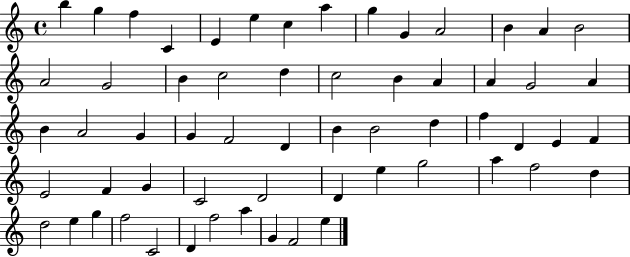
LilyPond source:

{
  \clef treble
  \time 4/4
  \defaultTimeSignature
  \key c \major
  b''4 g''4 f''4 c'4 | e'4 e''4 c''4 a''4 | g''4 g'4 a'2 | b'4 a'4 b'2 | \break a'2 g'2 | b'4 c''2 d''4 | c''2 b'4 a'4 | a'4 g'2 a'4 | \break b'4 a'2 g'4 | g'4 f'2 d'4 | b'4 b'2 d''4 | f''4 d'4 e'4 f'4 | \break e'2 f'4 g'4 | c'2 d'2 | d'4 e''4 g''2 | a''4 f''2 d''4 | \break d''2 e''4 g''4 | f''2 c'2 | d'4 f''2 a''4 | g'4 f'2 e''4 | \break \bar "|."
}